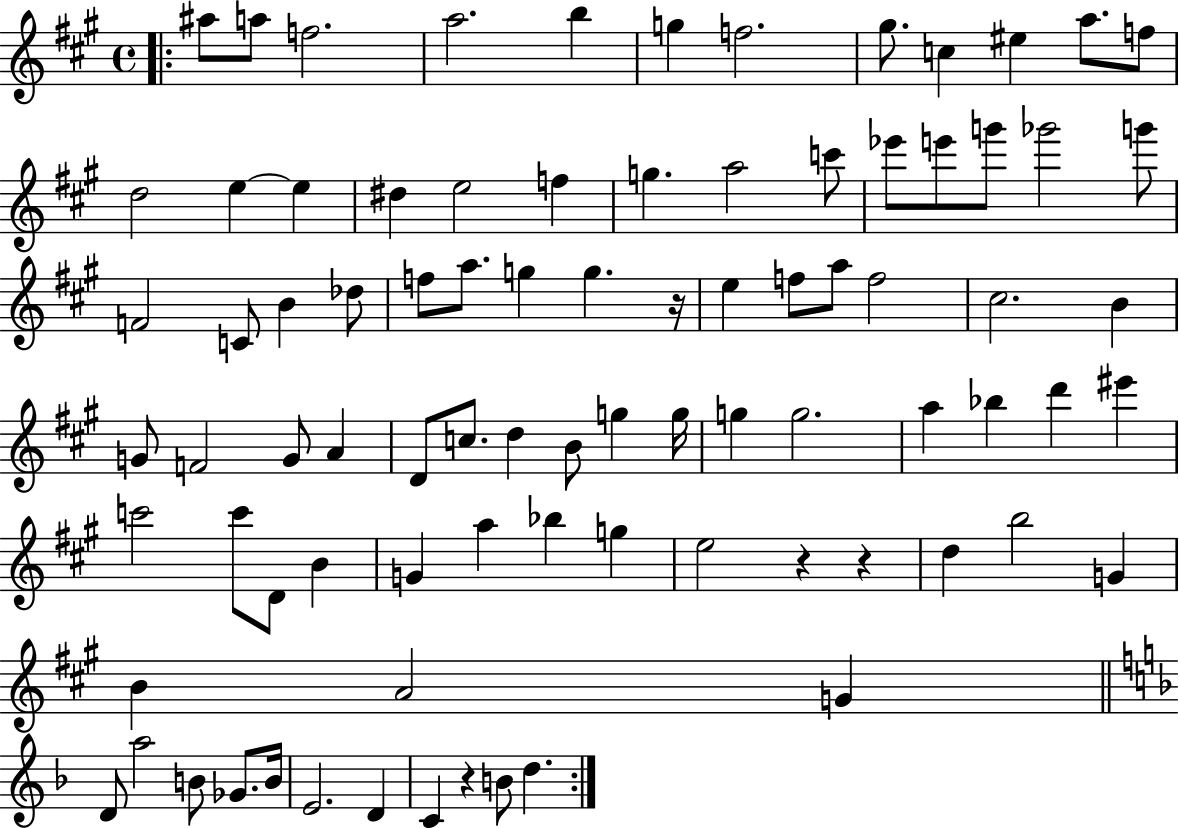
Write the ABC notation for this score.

X:1
T:
M:C
L:1/8
K:A
|: ^a =a =f6 | a6 b2 | =g2 =f6 | g3/2 =c2 ^e2 a3/2 =f |
d4 e2- e2 | ^d2 e4 =f2 | =g3 a4 =c' | _e' =e' =g' _g'4 =g' |
=F4 =C B2 _d | =f a3/2 =g2 =g3 z/2 | e2 =f a =f4 | c6 B2 |
=G =F4 =G A2 | D =c3/2 d2 B =g2 =g/2 | =g2 =g6 | a2 _b2 d'2 ^e'2 |
=c'4 =c' D B2 | =G2 a2 _b2 =g2 | e4 z2 z2 | d2 b4 =G2 |
B2 A4 =G2 ||
K:F
D a4 =B _G3/2 =B/2 | E6 D2 | C2 z2 =B d3 :|